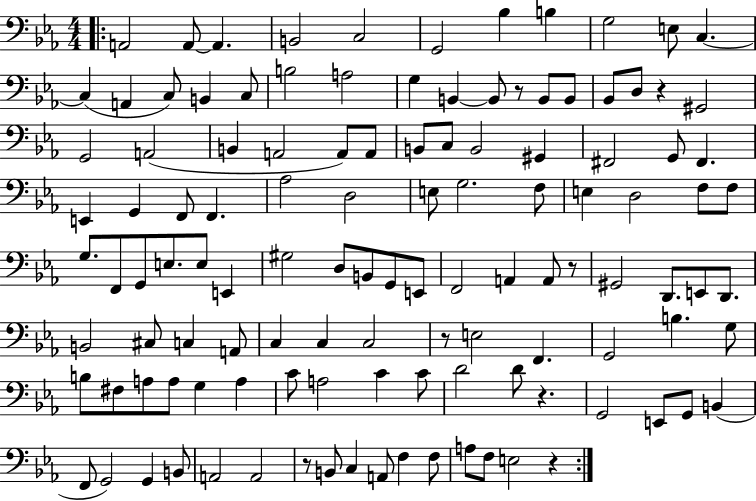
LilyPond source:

{
  \clef bass
  \numericTimeSignature
  \time 4/4
  \key ees \major
  \repeat volta 2 { \bar ".|:" a,2 a,8~ a,4. | b,2 c2 | g,2 bes4 b4 | g2 e8 c4.~ | \break c4( a,4 c8) b,4 c8 | b2 a2 | g4 b,4~ b,8 r8 b,8 b,8 | bes,8 d8 r4 gis,2 | \break g,2 a,2( | b,4 a,2 a,8) a,8 | b,8 c8 b,2 gis,4 | fis,2 g,8 fis,4. | \break e,4 g,4 f,8 f,4. | aes2 d2 | e8 g2. f8 | e4 d2 f8 f8 | \break g8. f,8 g,8 e8. e8 e,4 | gis2 d8 b,8 g,8 e,8 | f,2 a,4 a,8 r8 | gis,2 d,8. e,8 d,8. | \break b,2 cis8 c4 a,8 | c4 c4 c2 | r8 e2 f,4. | g,2 b4. g8 | \break b8 fis8 a8 a8 g4 a4 | c'8 a2 c'4 c'8 | d'2 d'8 r4. | g,2 e,8 g,8 b,4( | \break f,8 g,2) g,4 b,8 | a,2 a,2 | r8 b,8 c4 a,8 f4 f8 | a8 f8 e2 r4 | \break }
}